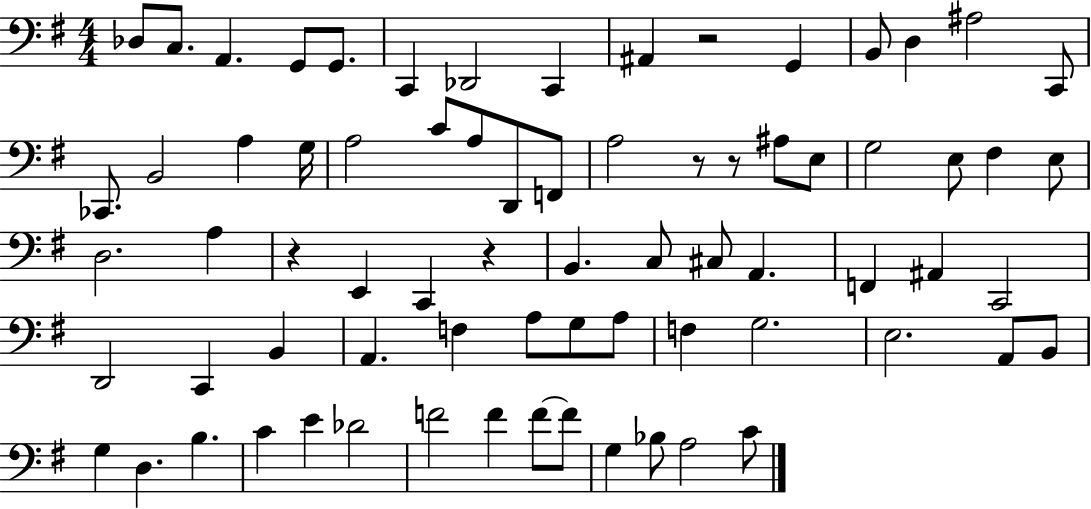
{
  \clef bass
  \numericTimeSignature
  \time 4/4
  \key g \major
  des8 c8. a,4. g,8 g,8. | c,4 des,2 c,4 | ais,4 r2 g,4 | b,8 d4 ais2 c,8 | \break ces,8. b,2 a4 g16 | a2 c'8 a8 d,8 f,8 | a2 r8 r8 ais8 e8 | g2 e8 fis4 e8 | \break d2. a4 | r4 e,4 c,4 r4 | b,4. c8 cis8 a,4. | f,4 ais,4 c,2 | \break d,2 c,4 b,4 | a,4. f4 a8 g8 a8 | f4 g2. | e2. a,8 b,8 | \break g4 d4. b4. | c'4 e'4 des'2 | f'2 f'4 f'8~ f'8 | g4 bes8 a2 c'8 | \break \bar "|."
}